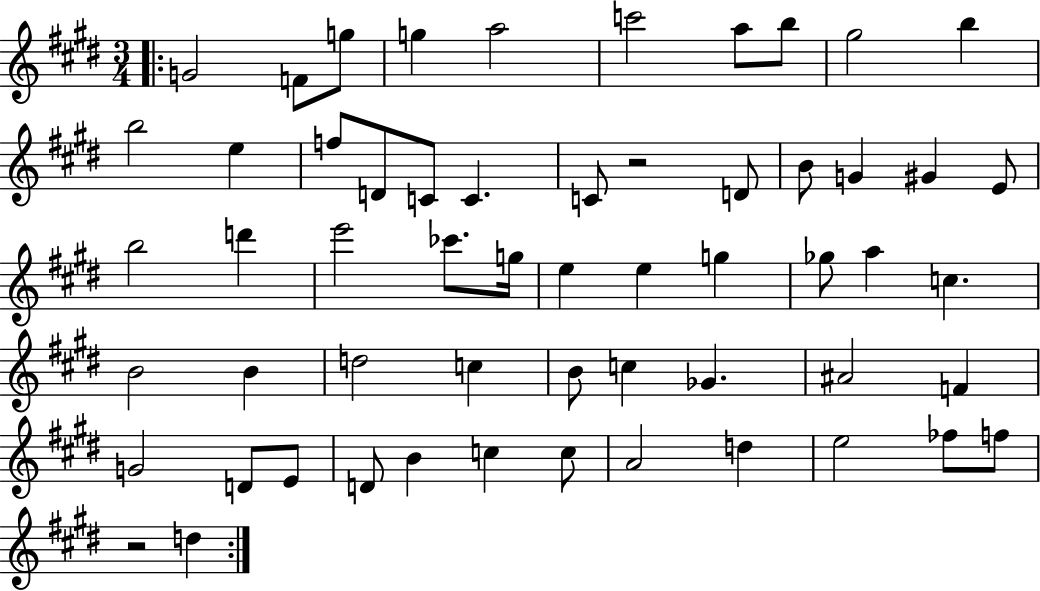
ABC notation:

X:1
T:
M:3/4
L:1/8
K:E
|: =G4 =F =g | =g2 a4 | =c'4 a b | g4 b2 |
b4 e2 | =f =D =C =C3 | =C z4 =D | B =G2 ^G2 E |
b4 =d'2 | e'4 _c'3/2 =g/2 | e2 e2 =g2 | _g a2 =c3 |
B4 B2 | =d4 =c2 | B =c2 _G3 | ^A4 =F2 |
=G4 =D E | =D B2 =c2 =c | A4 =d2 | e4 _f =f |
z4 =d2 :|